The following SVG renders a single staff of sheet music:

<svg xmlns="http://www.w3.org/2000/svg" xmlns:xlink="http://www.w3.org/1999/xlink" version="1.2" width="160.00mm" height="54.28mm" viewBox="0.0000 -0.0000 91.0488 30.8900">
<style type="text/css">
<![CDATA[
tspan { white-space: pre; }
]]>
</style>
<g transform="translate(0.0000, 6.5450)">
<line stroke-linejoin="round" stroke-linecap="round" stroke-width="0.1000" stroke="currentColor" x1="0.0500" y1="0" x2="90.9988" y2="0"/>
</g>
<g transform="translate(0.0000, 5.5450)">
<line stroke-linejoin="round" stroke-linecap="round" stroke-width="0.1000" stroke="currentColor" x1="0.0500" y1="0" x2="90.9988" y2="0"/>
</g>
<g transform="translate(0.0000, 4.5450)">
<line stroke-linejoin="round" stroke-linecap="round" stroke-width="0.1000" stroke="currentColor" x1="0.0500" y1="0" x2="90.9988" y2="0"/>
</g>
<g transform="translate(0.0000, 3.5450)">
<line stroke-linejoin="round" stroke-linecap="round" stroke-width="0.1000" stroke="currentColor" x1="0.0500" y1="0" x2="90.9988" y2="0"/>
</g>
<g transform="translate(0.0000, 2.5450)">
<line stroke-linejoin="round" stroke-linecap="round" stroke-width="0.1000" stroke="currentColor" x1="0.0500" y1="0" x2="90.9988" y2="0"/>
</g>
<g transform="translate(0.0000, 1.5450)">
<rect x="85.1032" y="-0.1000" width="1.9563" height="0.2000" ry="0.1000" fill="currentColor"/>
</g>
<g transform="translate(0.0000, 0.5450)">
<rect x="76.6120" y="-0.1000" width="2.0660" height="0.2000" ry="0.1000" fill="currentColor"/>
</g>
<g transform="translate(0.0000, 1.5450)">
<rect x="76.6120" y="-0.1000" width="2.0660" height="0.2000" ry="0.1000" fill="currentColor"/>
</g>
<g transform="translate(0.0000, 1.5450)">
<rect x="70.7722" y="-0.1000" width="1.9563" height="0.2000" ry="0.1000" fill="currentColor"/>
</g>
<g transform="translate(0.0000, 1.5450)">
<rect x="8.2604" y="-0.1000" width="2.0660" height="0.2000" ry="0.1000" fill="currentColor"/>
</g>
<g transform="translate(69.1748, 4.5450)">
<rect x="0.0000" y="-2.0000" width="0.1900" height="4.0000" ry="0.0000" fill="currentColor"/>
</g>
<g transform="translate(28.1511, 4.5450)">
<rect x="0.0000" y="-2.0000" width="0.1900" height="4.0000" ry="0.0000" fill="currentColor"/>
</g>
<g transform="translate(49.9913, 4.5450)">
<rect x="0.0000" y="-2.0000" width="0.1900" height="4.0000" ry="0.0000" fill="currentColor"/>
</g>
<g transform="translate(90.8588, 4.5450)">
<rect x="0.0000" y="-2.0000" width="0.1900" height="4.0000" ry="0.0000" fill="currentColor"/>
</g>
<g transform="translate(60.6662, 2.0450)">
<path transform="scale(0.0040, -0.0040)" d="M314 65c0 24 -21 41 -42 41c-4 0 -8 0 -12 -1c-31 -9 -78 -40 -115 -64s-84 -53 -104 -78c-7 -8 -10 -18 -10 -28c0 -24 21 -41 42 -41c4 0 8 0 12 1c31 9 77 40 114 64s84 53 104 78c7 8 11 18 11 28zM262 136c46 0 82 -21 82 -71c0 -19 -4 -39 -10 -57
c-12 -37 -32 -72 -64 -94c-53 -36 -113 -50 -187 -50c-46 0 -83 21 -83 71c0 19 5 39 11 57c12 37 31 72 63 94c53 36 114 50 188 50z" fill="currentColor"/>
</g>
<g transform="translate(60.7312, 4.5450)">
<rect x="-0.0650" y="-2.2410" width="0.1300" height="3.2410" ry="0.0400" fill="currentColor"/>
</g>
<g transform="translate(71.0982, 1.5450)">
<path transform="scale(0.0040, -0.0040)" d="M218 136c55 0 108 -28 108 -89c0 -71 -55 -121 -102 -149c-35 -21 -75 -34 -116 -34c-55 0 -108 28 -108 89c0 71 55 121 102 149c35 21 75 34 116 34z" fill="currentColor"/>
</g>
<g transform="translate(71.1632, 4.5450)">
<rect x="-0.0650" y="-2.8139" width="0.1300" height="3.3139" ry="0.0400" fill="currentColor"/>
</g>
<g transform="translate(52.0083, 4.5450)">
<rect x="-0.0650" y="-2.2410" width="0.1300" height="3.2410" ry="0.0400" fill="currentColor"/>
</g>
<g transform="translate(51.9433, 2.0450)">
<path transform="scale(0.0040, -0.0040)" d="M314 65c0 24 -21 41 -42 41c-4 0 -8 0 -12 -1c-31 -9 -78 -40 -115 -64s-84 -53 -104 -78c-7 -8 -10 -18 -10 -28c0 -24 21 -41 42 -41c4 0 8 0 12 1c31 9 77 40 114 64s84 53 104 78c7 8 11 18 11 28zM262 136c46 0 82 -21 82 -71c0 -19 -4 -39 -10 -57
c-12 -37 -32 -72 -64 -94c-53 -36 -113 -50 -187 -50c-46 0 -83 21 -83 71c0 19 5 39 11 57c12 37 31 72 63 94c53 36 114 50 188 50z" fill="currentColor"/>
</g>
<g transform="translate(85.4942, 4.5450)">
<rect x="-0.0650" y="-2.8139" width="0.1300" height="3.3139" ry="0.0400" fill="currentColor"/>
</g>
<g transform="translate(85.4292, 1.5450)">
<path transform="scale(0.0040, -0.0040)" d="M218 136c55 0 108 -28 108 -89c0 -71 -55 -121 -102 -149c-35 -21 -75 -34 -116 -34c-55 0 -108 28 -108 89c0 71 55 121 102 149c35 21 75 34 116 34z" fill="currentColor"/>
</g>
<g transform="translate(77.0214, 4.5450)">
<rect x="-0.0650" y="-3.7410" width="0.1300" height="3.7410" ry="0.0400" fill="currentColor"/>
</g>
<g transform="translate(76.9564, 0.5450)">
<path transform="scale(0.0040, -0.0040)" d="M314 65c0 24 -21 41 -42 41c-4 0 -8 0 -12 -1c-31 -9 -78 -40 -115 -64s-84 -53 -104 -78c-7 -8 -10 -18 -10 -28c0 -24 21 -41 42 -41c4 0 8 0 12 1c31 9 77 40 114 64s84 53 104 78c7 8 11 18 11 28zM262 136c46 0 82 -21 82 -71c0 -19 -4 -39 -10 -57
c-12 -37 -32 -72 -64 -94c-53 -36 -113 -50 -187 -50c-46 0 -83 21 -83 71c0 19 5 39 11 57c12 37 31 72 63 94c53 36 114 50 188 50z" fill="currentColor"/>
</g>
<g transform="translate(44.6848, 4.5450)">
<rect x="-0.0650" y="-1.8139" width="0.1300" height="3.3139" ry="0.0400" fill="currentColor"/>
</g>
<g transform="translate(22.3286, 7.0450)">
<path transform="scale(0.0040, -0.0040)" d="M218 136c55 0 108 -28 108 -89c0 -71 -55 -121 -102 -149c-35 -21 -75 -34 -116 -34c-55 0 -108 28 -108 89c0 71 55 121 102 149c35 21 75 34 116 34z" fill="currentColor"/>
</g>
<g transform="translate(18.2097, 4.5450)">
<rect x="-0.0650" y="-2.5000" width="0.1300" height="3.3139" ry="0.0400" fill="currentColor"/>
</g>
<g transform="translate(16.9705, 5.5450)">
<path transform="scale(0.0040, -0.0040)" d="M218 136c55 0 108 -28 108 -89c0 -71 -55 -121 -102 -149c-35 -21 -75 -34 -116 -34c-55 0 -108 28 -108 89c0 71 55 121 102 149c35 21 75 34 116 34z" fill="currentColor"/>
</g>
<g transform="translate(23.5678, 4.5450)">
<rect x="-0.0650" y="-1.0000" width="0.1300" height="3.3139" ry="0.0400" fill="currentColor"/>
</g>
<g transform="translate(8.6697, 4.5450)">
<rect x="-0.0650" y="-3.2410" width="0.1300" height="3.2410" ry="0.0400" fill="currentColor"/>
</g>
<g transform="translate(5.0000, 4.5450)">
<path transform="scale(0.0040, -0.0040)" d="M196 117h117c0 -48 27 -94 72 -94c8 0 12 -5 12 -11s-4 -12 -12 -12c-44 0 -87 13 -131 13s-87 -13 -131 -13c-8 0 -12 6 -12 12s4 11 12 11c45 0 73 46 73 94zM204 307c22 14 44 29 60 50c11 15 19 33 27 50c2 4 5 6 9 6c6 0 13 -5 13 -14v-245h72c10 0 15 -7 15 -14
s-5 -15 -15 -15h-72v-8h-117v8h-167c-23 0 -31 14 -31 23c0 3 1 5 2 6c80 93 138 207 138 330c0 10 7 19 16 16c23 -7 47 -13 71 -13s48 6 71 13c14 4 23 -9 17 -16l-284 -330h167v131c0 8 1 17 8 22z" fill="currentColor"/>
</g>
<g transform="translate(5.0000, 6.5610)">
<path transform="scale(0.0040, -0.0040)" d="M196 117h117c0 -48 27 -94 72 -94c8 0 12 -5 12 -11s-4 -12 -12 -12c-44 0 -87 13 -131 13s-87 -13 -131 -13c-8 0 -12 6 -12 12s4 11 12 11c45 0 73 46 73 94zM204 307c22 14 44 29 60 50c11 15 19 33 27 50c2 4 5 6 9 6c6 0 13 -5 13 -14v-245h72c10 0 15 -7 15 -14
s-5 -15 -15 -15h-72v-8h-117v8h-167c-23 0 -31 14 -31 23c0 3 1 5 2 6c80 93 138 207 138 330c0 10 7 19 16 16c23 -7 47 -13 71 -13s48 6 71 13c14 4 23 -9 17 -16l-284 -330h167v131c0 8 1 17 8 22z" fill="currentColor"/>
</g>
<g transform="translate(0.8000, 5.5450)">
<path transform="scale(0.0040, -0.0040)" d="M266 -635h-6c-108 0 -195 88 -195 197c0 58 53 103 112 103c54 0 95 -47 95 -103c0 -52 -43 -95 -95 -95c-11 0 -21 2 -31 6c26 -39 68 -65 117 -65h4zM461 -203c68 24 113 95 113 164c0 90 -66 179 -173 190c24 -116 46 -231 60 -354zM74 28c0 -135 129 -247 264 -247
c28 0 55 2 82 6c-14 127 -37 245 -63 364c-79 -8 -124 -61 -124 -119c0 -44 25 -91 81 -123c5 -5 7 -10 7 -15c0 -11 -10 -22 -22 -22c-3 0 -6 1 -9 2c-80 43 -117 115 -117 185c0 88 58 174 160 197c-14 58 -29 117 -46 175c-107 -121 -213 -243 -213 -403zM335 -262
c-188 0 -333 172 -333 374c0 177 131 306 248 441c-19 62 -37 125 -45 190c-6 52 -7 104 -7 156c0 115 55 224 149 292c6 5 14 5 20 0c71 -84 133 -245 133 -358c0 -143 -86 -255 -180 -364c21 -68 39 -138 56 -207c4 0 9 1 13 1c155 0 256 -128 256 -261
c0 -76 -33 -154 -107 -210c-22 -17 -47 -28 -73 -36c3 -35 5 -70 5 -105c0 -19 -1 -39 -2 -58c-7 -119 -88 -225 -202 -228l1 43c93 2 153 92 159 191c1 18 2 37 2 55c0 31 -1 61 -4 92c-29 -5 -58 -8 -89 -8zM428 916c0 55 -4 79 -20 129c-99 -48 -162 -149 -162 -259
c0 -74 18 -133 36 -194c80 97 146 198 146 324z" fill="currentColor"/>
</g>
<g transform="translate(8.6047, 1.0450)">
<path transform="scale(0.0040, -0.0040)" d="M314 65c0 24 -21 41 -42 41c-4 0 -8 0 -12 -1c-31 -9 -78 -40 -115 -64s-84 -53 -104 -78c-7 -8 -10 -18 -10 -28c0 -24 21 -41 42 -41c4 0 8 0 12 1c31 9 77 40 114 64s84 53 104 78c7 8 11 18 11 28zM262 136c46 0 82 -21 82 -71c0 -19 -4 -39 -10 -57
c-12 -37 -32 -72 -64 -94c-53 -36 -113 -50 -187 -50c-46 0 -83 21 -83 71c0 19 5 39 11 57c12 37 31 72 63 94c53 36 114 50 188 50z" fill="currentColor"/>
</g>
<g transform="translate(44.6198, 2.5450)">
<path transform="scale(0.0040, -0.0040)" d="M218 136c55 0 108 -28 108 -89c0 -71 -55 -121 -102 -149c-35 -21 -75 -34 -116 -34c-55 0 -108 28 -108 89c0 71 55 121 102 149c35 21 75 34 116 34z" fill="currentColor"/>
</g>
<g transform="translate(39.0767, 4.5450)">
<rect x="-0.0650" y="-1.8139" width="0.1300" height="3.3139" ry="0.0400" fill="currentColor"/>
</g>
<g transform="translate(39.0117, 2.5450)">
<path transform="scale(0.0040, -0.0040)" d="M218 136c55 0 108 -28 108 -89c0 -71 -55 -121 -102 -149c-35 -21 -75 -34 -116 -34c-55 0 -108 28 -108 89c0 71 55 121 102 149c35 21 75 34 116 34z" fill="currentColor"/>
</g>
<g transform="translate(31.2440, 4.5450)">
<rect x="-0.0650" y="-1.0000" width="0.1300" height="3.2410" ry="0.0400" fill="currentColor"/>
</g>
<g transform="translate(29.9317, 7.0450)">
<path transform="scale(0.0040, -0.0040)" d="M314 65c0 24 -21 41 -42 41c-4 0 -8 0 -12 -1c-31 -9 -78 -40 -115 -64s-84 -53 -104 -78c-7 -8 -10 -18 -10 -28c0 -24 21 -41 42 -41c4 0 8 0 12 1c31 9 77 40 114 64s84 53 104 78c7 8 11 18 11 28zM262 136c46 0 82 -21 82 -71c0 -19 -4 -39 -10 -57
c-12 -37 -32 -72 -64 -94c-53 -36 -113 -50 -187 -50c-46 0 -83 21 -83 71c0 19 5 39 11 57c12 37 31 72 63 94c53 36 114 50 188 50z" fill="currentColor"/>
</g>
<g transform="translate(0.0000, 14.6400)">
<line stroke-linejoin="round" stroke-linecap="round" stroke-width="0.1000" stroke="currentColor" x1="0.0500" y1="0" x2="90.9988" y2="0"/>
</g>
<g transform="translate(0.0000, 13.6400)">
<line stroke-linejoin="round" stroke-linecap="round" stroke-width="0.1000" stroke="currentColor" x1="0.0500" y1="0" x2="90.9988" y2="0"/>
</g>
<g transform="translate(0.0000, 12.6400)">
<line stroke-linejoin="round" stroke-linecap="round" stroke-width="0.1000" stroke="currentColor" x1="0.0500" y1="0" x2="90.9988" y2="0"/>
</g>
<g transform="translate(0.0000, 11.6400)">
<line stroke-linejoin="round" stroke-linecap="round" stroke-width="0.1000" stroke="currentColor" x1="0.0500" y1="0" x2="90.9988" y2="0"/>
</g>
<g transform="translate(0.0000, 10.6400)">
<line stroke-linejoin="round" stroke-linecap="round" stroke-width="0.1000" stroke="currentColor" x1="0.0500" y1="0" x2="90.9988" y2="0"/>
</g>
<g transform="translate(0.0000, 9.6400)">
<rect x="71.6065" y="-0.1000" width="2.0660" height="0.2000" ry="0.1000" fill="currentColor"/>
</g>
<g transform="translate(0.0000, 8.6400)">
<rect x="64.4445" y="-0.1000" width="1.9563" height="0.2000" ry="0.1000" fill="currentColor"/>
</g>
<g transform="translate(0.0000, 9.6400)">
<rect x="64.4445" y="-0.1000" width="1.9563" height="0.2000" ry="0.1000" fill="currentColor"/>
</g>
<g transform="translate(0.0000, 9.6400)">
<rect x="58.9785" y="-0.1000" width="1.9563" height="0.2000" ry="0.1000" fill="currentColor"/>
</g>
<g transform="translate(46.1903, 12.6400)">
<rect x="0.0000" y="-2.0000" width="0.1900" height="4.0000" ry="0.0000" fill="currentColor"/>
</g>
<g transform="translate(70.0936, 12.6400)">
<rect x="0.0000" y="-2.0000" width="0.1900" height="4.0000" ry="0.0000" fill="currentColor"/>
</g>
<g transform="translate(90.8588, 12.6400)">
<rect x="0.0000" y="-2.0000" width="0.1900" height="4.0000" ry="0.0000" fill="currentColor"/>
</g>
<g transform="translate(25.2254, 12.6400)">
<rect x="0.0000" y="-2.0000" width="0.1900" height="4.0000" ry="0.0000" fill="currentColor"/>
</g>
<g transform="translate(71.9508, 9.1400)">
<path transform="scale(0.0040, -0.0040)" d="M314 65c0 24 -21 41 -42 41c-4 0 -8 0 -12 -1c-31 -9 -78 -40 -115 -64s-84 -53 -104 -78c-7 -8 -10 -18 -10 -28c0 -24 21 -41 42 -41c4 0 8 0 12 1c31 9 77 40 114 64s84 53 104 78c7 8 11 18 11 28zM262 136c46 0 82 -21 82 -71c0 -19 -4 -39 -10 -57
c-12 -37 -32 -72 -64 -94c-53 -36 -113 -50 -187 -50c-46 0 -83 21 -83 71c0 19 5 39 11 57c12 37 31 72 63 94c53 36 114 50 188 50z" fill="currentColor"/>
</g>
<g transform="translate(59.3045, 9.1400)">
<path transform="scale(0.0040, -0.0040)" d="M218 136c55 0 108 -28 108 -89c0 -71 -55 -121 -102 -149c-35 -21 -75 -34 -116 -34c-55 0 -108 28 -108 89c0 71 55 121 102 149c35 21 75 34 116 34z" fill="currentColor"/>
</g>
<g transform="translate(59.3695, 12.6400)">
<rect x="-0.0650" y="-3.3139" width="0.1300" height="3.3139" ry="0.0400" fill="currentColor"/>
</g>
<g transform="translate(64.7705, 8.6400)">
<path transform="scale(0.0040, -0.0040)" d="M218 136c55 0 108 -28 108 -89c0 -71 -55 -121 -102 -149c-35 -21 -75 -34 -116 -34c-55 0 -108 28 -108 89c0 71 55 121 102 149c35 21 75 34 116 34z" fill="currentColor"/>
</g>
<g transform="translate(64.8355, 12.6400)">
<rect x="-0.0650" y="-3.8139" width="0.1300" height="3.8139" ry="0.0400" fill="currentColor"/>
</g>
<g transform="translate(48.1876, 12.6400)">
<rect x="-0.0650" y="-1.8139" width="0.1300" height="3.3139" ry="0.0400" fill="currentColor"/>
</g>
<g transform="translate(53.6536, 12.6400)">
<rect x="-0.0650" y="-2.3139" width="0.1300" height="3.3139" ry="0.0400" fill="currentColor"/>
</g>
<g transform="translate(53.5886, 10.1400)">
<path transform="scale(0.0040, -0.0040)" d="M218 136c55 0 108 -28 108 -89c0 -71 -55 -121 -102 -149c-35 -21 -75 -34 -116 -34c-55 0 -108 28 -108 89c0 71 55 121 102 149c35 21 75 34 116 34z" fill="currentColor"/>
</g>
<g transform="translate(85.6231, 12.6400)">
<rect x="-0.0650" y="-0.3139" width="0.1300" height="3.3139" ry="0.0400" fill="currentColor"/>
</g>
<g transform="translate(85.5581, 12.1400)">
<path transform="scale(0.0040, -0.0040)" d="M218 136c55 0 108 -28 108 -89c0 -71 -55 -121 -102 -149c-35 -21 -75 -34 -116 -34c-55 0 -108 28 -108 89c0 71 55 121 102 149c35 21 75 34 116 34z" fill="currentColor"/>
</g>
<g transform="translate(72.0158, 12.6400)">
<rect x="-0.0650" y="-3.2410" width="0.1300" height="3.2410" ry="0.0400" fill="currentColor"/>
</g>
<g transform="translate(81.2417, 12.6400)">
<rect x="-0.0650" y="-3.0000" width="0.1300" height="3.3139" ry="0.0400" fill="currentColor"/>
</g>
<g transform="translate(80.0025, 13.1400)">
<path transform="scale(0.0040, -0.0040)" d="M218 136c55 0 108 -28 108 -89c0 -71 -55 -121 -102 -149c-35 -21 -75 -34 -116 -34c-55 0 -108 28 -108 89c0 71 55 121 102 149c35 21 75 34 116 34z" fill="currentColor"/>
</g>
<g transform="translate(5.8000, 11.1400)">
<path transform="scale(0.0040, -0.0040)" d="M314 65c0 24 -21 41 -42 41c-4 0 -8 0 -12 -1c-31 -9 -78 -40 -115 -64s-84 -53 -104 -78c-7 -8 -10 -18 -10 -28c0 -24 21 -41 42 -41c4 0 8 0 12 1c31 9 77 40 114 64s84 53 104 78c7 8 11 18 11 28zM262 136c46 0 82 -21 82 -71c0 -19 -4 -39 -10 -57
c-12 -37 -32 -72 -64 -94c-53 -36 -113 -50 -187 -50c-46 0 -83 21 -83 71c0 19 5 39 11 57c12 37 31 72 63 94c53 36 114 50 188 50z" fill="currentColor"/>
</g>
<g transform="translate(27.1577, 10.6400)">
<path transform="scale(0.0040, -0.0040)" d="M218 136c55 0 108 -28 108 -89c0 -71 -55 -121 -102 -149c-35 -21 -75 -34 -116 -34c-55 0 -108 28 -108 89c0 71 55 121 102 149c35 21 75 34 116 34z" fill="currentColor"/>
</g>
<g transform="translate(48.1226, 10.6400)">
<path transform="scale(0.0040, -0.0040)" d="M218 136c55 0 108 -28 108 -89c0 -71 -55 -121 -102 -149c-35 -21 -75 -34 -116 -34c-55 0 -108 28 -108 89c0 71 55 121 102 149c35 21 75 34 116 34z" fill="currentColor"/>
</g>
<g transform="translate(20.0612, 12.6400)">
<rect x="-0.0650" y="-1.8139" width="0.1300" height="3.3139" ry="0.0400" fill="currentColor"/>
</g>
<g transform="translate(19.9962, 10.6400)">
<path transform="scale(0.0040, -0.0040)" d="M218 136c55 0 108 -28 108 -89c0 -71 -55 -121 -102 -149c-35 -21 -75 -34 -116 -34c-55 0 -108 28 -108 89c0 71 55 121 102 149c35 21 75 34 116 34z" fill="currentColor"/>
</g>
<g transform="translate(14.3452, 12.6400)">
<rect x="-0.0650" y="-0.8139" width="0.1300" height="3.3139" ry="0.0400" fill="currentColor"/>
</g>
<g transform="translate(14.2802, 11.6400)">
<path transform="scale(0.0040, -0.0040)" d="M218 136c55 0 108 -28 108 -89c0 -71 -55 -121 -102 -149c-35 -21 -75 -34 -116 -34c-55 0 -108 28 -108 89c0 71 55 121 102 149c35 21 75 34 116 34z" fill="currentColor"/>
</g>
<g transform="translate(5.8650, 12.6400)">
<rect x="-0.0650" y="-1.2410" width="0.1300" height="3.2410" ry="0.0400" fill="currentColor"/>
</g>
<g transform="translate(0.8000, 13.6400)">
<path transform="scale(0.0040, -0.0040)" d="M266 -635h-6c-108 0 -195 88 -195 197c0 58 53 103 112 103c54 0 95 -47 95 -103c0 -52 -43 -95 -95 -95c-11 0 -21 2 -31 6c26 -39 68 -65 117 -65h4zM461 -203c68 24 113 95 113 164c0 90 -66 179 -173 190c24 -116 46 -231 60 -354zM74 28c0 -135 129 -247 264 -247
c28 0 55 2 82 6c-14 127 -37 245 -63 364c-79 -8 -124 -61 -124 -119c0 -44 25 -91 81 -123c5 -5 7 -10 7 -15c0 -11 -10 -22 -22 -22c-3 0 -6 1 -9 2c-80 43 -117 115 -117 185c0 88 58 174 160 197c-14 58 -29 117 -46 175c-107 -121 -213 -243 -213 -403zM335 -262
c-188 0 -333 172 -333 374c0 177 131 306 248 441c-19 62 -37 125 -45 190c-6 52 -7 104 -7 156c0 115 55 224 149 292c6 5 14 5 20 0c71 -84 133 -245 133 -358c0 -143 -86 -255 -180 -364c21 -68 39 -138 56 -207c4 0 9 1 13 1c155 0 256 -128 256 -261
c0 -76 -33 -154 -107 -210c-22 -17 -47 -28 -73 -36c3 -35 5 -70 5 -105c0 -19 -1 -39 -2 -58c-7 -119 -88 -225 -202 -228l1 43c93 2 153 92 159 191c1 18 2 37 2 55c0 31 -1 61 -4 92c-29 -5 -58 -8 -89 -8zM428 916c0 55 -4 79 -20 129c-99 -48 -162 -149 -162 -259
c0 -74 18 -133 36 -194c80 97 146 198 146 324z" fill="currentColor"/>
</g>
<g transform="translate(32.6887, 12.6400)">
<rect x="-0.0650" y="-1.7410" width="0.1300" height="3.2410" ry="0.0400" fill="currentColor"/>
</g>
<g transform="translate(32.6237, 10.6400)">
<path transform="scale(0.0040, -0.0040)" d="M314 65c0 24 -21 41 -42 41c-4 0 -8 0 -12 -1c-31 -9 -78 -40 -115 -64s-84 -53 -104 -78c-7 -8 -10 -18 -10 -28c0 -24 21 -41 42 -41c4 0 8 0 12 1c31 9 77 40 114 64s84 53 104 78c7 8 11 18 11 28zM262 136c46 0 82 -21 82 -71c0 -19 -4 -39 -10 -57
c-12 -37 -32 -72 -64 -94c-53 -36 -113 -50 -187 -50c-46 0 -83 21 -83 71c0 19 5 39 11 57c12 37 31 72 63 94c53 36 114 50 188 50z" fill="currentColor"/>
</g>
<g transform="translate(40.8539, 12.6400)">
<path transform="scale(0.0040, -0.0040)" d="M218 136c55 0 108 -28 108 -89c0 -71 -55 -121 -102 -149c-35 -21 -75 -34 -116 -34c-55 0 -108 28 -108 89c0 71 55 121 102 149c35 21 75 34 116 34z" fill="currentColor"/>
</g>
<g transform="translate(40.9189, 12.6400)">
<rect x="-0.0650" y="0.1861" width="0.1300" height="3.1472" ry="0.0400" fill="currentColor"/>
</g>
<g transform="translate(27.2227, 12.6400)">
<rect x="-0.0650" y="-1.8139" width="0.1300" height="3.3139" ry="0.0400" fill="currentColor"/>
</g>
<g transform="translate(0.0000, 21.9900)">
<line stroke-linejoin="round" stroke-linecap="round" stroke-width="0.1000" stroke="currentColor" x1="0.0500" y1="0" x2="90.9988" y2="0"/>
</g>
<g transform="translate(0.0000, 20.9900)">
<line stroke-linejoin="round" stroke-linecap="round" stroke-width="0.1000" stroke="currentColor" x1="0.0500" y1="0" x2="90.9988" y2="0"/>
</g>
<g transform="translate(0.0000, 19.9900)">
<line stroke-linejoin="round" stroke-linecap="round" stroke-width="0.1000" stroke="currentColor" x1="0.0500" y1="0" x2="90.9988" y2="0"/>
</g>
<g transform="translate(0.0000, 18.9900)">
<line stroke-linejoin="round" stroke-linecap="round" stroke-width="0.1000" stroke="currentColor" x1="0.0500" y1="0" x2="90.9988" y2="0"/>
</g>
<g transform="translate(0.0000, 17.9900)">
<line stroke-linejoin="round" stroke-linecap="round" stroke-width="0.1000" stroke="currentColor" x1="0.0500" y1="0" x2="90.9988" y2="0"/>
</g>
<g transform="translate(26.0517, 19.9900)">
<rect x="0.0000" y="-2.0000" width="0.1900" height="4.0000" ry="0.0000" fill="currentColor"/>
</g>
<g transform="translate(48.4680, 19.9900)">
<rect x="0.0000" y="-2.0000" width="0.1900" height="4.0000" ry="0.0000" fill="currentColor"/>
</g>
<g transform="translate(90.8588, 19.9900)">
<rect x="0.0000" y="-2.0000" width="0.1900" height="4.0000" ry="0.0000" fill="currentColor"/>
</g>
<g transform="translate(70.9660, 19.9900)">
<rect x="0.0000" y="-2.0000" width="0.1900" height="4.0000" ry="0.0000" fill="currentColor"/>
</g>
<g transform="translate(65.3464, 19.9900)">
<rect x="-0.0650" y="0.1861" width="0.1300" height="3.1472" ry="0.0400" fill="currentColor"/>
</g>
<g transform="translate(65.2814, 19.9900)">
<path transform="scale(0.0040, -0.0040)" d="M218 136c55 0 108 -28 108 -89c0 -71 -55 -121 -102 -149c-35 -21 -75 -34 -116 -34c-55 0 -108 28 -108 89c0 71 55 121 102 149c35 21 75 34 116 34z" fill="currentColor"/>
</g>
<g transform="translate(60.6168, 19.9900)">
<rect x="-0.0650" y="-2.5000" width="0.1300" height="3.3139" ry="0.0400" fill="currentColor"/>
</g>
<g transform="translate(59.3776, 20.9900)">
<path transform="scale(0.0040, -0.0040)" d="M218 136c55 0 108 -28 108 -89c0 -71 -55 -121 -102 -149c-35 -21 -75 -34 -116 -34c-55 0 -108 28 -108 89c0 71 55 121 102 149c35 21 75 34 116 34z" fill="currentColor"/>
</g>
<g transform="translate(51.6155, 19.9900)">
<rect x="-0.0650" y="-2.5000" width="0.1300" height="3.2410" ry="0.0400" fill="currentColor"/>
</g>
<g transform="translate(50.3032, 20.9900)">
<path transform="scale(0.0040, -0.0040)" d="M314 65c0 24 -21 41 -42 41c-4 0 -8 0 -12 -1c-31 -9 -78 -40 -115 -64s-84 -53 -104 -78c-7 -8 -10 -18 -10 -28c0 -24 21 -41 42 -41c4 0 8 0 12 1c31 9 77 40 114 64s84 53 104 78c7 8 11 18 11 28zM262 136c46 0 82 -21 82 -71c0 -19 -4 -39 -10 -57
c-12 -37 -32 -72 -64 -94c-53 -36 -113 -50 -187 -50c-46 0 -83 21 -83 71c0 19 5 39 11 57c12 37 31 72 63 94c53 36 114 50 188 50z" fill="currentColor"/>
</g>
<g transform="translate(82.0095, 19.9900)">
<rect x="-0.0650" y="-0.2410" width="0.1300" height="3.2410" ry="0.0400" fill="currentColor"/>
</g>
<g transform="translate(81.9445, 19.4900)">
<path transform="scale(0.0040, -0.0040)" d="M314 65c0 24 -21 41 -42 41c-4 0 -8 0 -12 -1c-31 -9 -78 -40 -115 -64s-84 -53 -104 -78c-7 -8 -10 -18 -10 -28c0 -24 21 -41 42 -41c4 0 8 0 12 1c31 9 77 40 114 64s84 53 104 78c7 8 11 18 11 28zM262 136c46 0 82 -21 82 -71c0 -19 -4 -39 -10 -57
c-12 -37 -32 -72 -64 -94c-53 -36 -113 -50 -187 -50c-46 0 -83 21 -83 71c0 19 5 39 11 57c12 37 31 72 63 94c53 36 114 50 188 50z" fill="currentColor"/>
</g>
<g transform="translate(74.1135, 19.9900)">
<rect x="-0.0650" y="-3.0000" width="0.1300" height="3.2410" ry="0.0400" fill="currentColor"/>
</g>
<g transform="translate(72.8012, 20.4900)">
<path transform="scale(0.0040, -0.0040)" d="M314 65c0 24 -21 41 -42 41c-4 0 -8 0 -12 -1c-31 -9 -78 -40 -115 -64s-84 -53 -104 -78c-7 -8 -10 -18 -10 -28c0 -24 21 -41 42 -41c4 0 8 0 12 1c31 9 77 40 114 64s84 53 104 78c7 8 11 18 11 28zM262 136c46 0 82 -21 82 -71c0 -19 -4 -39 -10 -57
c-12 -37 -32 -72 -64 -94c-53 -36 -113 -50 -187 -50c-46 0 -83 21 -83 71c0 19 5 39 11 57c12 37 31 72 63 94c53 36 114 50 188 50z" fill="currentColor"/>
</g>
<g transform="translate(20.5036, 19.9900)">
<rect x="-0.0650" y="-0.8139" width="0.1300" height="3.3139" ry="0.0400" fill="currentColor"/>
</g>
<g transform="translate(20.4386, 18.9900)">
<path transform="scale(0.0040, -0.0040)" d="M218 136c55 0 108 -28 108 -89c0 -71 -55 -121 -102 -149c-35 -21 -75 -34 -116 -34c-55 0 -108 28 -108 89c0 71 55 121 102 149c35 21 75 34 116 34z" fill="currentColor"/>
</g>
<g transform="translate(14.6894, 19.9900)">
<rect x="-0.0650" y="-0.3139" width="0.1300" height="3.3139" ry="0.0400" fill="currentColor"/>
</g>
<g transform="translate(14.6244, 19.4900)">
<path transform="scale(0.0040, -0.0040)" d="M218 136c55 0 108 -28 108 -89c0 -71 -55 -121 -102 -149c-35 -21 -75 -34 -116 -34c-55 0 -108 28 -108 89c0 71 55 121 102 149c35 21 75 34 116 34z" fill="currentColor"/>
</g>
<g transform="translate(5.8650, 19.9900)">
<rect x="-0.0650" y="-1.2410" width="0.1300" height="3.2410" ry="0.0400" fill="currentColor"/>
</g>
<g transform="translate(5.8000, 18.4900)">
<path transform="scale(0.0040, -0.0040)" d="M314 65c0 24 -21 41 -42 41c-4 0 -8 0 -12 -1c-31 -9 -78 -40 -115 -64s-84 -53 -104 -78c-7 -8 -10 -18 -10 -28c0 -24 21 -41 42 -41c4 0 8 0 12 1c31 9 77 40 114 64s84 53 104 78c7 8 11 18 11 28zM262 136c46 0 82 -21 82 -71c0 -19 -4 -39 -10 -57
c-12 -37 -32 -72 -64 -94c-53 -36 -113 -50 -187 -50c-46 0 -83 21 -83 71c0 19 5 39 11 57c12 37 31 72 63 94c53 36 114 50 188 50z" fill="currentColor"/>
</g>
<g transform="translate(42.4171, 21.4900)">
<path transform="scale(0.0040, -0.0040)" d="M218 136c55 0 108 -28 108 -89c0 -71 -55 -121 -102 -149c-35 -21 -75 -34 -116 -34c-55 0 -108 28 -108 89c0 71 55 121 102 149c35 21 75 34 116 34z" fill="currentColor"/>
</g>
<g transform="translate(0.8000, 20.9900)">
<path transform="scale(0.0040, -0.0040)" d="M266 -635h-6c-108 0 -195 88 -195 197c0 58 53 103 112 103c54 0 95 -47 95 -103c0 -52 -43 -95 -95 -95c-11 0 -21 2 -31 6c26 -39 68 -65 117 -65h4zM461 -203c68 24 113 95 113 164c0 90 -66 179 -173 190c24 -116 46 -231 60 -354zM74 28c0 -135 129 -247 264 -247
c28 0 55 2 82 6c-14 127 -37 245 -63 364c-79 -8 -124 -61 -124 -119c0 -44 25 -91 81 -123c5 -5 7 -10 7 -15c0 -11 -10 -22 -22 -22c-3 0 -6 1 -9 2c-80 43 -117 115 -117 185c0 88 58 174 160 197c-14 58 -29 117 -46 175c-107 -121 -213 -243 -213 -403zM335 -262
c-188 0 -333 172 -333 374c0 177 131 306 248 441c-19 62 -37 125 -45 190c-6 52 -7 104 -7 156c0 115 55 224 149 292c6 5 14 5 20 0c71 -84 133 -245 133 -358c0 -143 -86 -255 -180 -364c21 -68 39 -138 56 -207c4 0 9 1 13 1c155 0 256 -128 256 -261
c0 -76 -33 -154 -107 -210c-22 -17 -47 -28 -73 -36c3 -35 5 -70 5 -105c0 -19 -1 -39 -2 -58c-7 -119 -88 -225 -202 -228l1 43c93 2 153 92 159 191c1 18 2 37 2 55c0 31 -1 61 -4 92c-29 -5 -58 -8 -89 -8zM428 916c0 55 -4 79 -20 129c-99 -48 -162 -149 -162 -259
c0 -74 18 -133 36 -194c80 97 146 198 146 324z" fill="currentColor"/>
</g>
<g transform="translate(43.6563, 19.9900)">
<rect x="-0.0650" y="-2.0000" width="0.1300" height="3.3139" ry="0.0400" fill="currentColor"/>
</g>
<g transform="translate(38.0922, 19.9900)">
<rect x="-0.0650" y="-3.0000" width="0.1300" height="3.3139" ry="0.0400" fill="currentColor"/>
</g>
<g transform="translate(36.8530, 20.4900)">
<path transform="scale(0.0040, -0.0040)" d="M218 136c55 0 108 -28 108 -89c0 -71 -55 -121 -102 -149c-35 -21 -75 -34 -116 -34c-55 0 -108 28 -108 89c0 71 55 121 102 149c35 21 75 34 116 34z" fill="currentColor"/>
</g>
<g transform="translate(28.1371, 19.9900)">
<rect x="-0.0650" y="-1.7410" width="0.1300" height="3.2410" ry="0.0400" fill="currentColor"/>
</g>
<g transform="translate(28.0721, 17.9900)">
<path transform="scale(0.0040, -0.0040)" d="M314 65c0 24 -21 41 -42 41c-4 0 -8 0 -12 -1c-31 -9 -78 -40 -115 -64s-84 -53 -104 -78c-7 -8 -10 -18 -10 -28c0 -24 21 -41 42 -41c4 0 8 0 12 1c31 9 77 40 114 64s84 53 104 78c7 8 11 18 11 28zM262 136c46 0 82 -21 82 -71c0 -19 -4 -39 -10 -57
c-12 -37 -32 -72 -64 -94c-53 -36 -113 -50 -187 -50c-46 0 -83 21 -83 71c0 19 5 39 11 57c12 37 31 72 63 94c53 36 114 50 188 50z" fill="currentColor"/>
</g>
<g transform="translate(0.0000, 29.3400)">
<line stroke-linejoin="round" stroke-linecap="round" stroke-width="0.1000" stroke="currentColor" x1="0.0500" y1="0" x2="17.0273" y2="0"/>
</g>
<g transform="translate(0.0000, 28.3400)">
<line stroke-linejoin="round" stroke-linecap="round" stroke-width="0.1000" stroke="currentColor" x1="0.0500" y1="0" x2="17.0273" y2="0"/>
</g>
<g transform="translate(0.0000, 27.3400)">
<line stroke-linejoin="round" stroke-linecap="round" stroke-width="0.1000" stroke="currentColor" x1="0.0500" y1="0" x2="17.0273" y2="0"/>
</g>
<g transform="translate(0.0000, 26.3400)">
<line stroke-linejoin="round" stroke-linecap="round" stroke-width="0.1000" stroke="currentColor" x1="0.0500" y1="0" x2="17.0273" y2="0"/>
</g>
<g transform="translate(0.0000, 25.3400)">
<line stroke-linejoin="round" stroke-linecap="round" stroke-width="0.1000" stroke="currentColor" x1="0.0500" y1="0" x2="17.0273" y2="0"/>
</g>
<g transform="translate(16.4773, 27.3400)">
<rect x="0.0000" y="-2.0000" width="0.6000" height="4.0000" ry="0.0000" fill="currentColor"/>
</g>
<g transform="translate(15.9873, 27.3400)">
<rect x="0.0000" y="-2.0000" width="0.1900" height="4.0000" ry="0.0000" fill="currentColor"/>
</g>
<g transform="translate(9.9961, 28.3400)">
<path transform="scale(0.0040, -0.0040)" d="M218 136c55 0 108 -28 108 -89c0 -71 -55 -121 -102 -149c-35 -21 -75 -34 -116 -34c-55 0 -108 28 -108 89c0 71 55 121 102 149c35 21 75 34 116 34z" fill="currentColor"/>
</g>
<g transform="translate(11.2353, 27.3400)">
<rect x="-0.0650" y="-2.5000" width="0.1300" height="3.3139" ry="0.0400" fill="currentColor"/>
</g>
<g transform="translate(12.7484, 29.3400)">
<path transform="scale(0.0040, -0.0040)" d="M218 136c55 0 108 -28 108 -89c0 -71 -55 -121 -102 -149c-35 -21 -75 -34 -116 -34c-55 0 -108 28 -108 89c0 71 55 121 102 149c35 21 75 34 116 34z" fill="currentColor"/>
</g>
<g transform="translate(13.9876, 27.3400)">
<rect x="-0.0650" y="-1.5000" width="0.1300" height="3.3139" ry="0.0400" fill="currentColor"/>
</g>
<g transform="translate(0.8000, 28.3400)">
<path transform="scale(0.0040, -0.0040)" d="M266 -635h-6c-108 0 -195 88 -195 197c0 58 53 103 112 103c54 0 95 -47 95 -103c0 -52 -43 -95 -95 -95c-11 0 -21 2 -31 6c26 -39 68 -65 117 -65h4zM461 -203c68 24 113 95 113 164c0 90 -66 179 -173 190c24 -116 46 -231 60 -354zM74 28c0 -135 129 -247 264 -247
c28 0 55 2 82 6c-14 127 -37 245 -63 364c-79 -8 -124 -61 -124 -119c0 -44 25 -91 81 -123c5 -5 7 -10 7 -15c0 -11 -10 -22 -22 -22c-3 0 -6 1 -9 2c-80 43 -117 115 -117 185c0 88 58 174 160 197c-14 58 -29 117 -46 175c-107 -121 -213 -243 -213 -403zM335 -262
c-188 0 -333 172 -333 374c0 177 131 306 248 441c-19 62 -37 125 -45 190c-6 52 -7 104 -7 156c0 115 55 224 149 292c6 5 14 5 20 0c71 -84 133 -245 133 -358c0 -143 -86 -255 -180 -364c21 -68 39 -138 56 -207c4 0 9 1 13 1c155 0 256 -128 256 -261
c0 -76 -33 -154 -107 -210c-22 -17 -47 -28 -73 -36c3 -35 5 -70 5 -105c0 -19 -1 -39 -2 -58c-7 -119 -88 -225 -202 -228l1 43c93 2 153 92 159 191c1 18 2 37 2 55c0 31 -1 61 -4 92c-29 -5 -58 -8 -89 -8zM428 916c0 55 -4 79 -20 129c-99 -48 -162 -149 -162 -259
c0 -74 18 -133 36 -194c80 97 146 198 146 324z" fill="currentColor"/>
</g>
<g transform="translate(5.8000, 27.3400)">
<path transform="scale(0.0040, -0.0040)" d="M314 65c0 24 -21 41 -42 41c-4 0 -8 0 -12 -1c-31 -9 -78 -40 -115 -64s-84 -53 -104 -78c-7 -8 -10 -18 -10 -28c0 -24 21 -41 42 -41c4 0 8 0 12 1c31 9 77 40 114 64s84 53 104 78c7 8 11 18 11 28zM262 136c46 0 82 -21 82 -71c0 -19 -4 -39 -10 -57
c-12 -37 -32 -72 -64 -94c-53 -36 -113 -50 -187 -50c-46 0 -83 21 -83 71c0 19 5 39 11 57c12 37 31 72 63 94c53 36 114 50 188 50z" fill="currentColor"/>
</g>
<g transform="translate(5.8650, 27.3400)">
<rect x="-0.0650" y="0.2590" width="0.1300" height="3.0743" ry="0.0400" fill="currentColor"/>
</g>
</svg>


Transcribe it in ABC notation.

X:1
T:
M:4/4
L:1/8
K:C
b4 G2 D2 | D4 f2 f2 | g4 g4 | a2 c'4 a2 |
e4 d2 f2 | f2 f4 B2 | f2 g2 b2 c'2 | b4 A2 c2 |
e4 c2 d2 | f4 A2 F2 | G4 G2 B2 | A4 c4 |
B4 G2 E2 |]